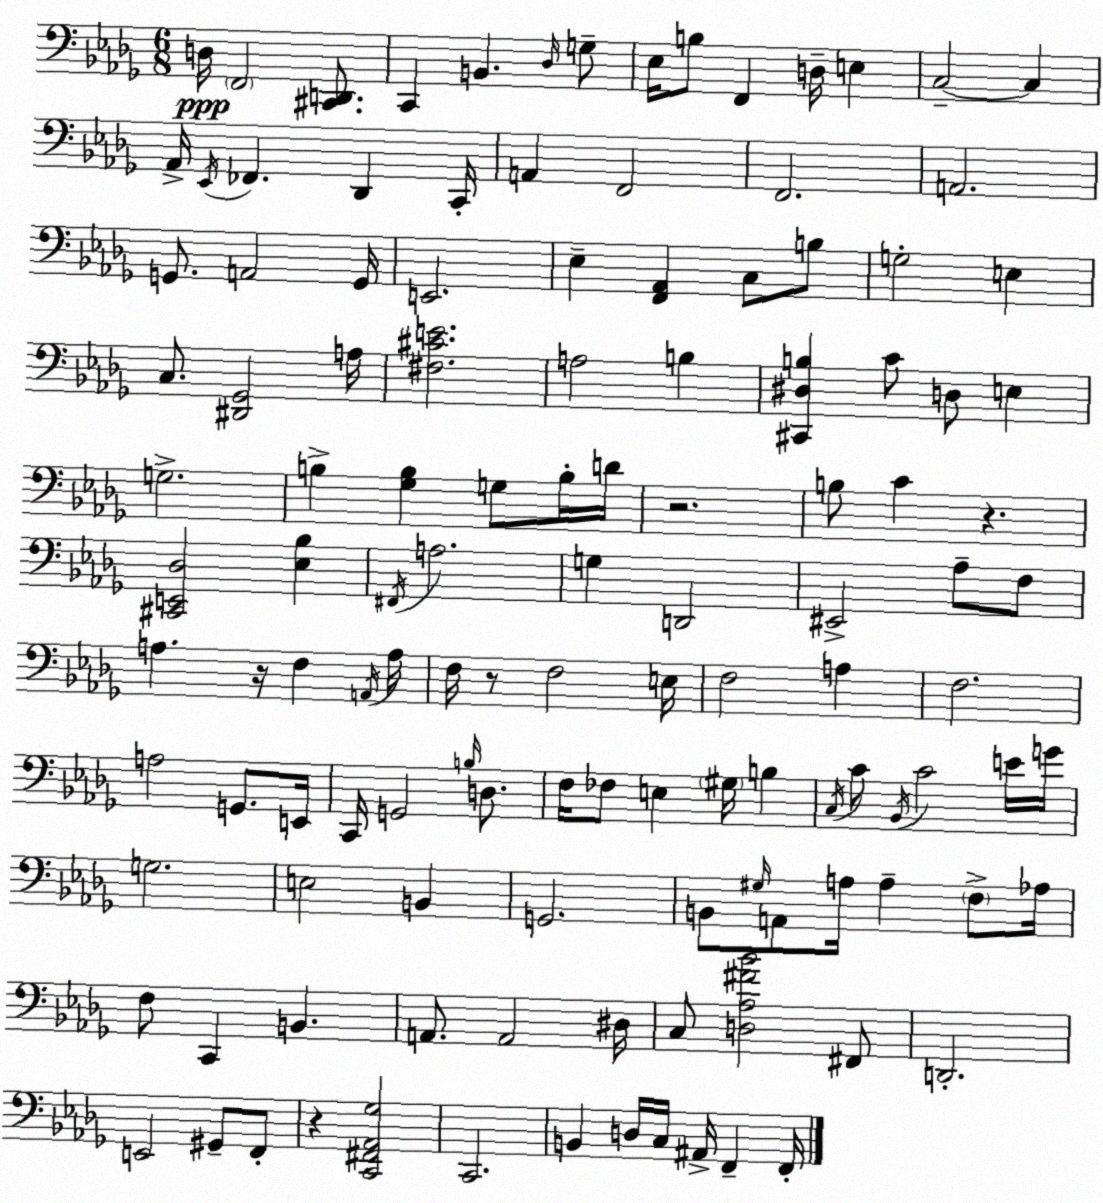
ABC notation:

X:1
T:
M:6/8
L:1/8
K:Bbm clef=bass
!ppp!=D,/2 F,,4 [^C,,=D,,]3/2 | C,,2 =B,,3 {D,/2} !tenuto!=G, | E,/2 =B, F,,2 !tenuto!=D,/2 =E,2 | !tenuto!C,4- C,2 |
!accent!A,,/2 {/E,,/2} _F,,3 D,,2 .C,,/2 | =A,,2 F,,4 | F,,6 | =A,,6 |
=G,,3/2 =A,,4 =G,,/2 | =E,,6 | !tenuto!E,2 [F,,A,,]2 C, =B, | .=G,4 =E,2 |
C,3/2 [^D,,G,,]4 =A,/2 | [^F,^C=E]6 | =A,4 =B,2 | [^C,,^D,=B,]2 =C =D, =E,2 |
!accent!=G,6 | !accent!=B,2 [G,=B,]2 =G, .=B,/2 =D/2 | z6 | =B, C2 z3 |
[^C,,=E,,D,]4 [_E,B,]2 | {/^F,,/2} =A,6 | =G,2 =D,,4 | !accent!^E,,4 !tenuto!A, F, |
=A,3 z/2 F,2 {/=A,,/2} =A,/2 | F,/2 z F,4 =E,/2 | F,4 =A,2 | F,6 |
=A,4 =G,,3/2 =E,,/2 | C,,/2 =G,,4 {=B,/2} =D,3/2 | F,/2 _F, =E,2 ^G,/2 =B,2 | {/C,/2} C {/B,,/2} C4 =E/2 =G/2 |
=G,6 | =E,4 =B,,2 | =G,,6 | =B,, {^G,/2} =A,, =A,/2 !tenuto!=A,2 !accent!F, _A,/2 |
F, C,,2 =B,,3 | =A,,3/2 =A,,4 ^D,/2 | C, [=D,A,^FB]4 ^F,, | .=D,,6 |
=E,,4 !tenuto!^G,, .F,, | z2 [C,,^F,,A,,G,]4 | C,,6 | =B,,2 =D,/2 C,/2 !accent!^A,,/2 !tenuto!F,,2 .F,,/2 |]